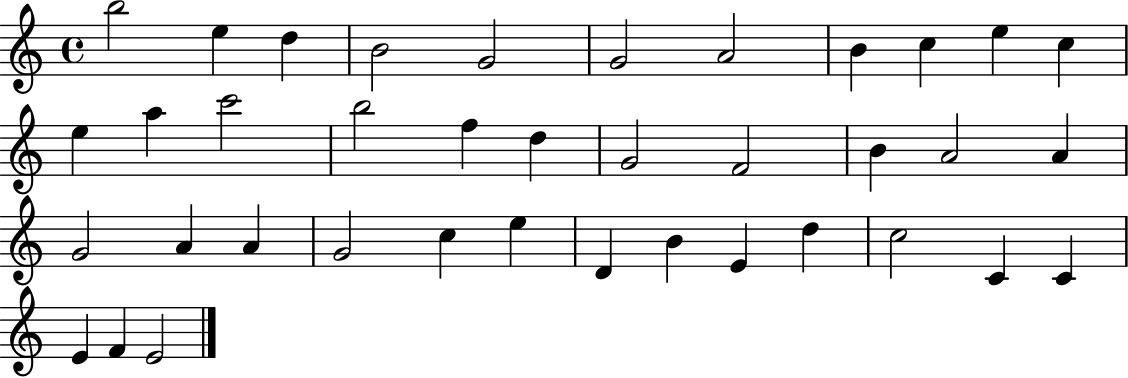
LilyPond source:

{
  \clef treble
  \time 4/4
  \defaultTimeSignature
  \key c \major
  b''2 e''4 d''4 | b'2 g'2 | g'2 a'2 | b'4 c''4 e''4 c''4 | \break e''4 a''4 c'''2 | b''2 f''4 d''4 | g'2 f'2 | b'4 a'2 a'4 | \break g'2 a'4 a'4 | g'2 c''4 e''4 | d'4 b'4 e'4 d''4 | c''2 c'4 c'4 | \break e'4 f'4 e'2 | \bar "|."
}